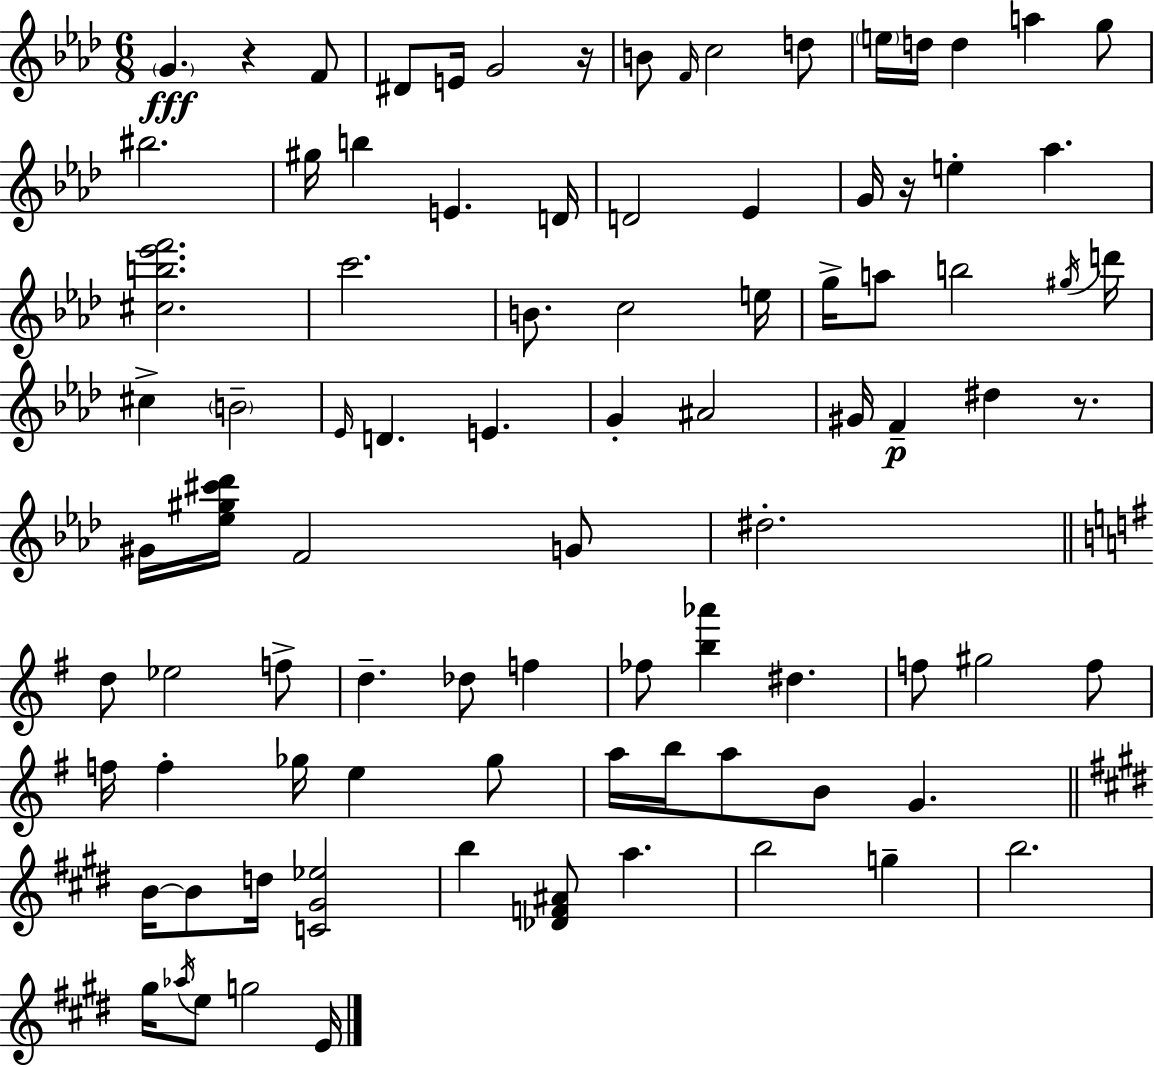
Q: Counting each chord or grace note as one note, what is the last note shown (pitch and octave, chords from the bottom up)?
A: E4